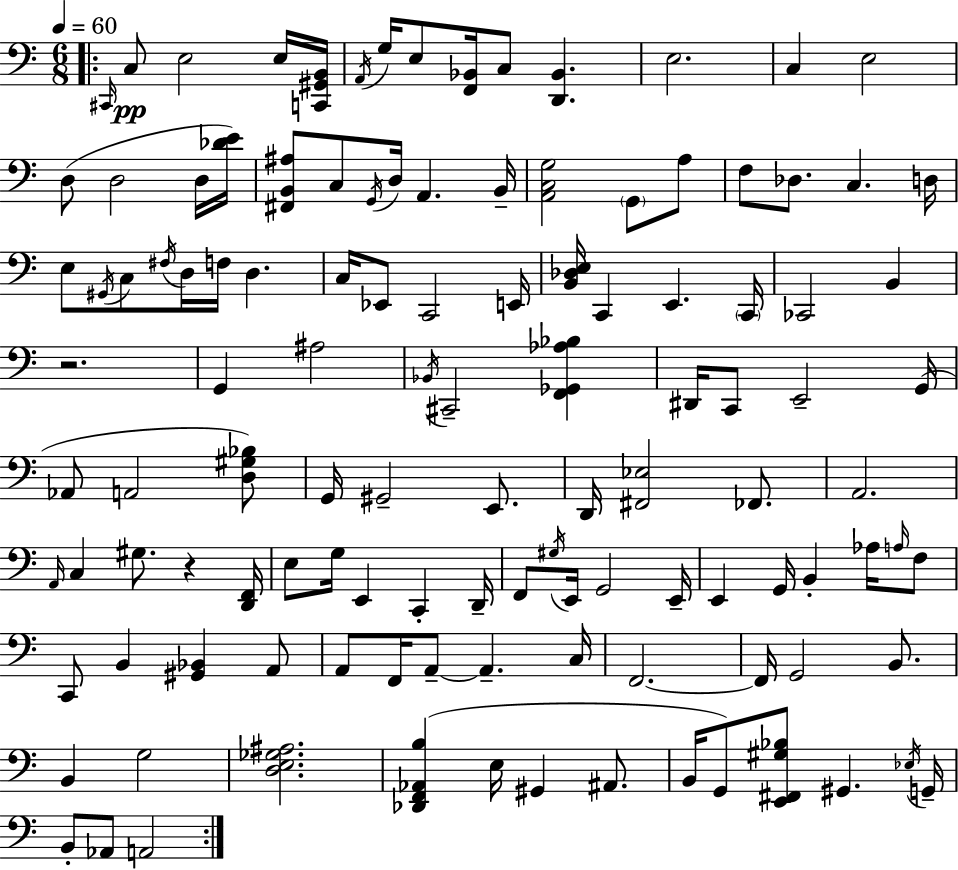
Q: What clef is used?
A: bass